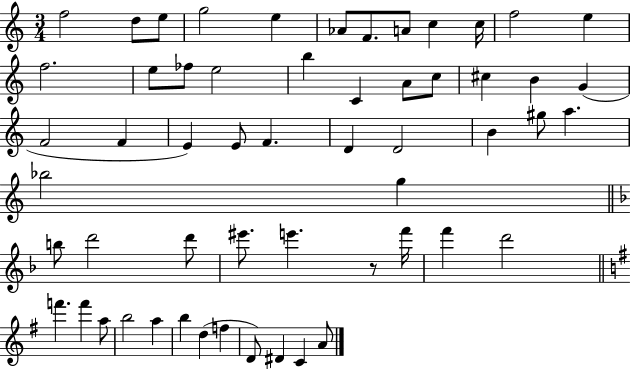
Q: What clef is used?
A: treble